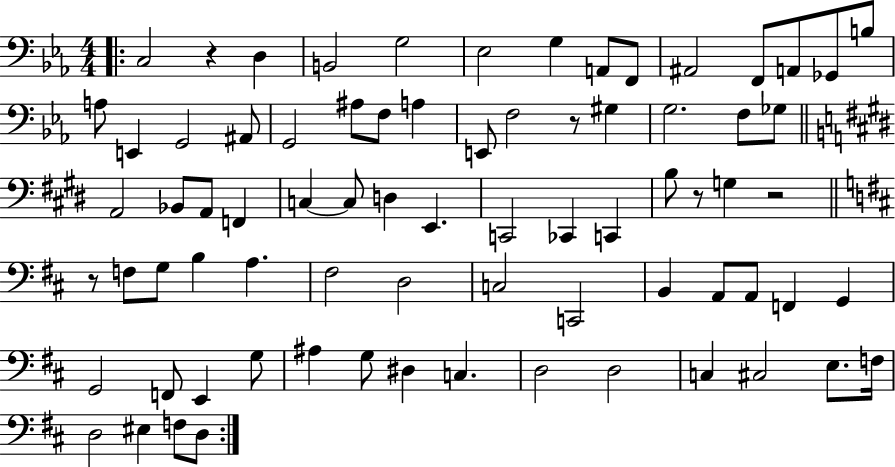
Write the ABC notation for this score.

X:1
T:
M:4/4
L:1/8
K:Eb clef=bass
|: C,4 z2 D,2 | =B,,4 G,4 | E,4 G,2 =A,, F,, | ^A,,4 F,, =A,, _G,, =B, |
=A, =E,,2 G,,4 ^A,, | G,,4 ^A, F, =A,2 | =E,, F,4 z ^G,2 | G,6 F, _G, ||
K:E clef=bass
A,,4 _B,, A,, =F,,2 | =C,2- =C, =D,2 E,,3 | =C,,4 _C,,2 =C,,2 | B, z =G,2 z4 ||
K:Bm clef=bass
z =F, G, B,2 A,3 | F,4 D,4 | =C,4 =C,,4 | B,,2 A,, A,, =F,,2 G,,2 |
G,,4 =F,, E,,2 G, | ^A,2 G, ^D,2 =C,3 | D,4 D,4 | =C,2 ^C,4 E,3/2 =F,/2 |
D,4 ^E,2 =F, D, :|